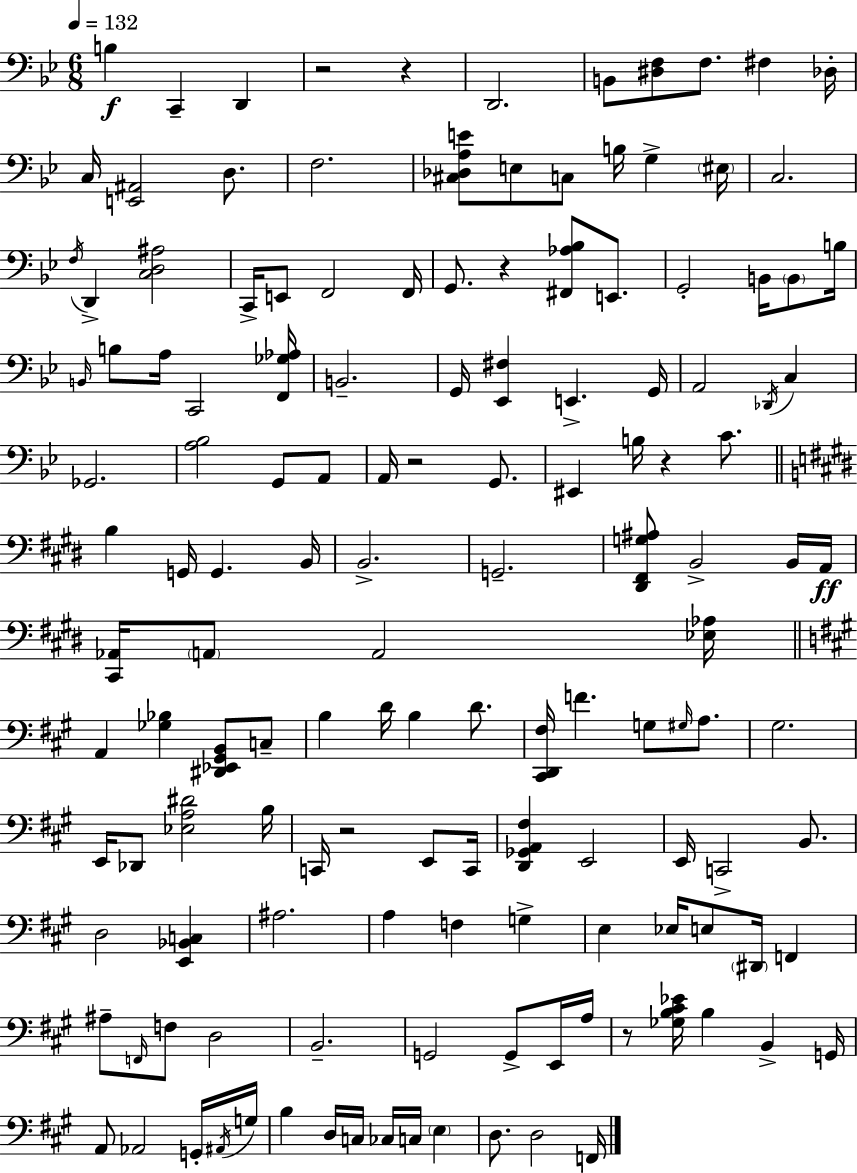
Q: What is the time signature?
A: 6/8